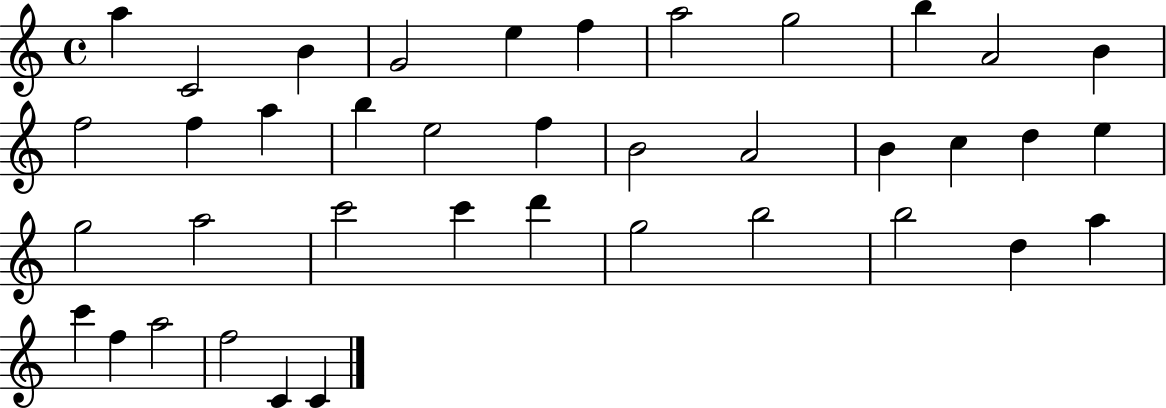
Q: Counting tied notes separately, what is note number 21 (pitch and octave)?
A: C5